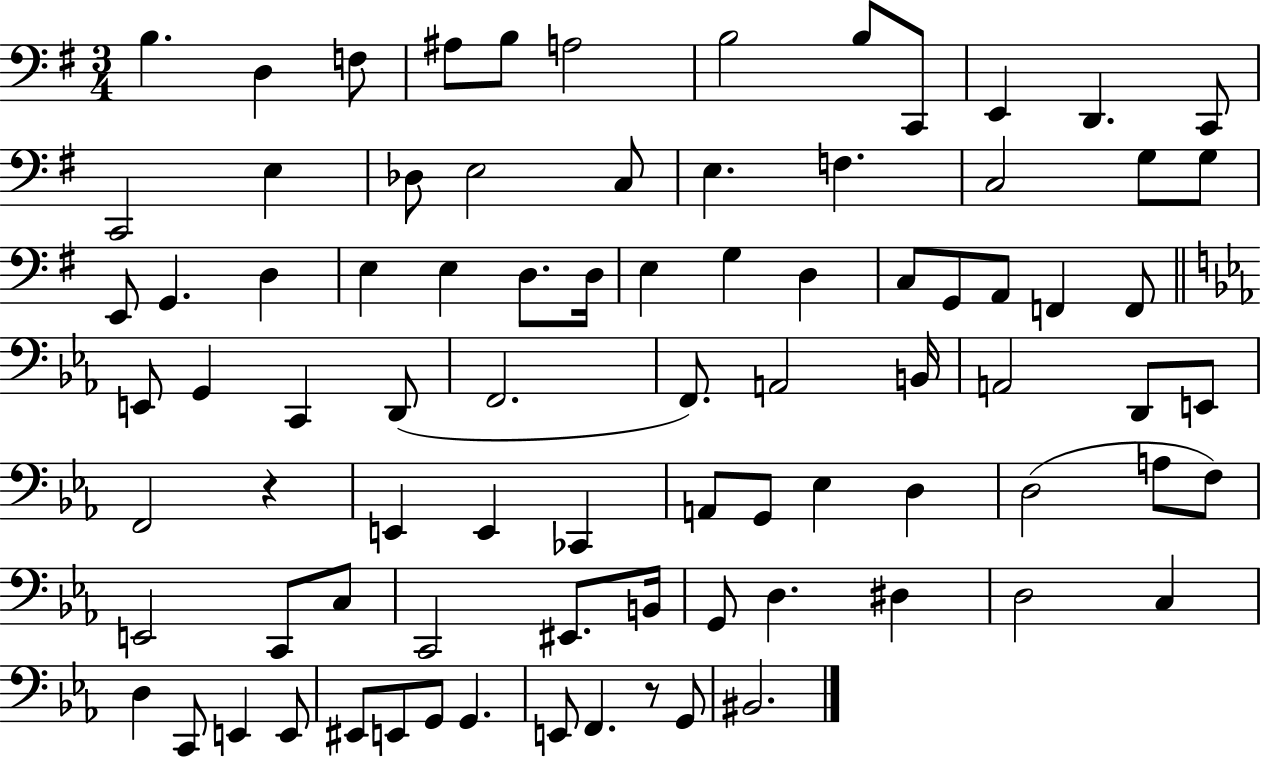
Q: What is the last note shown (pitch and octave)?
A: B#2